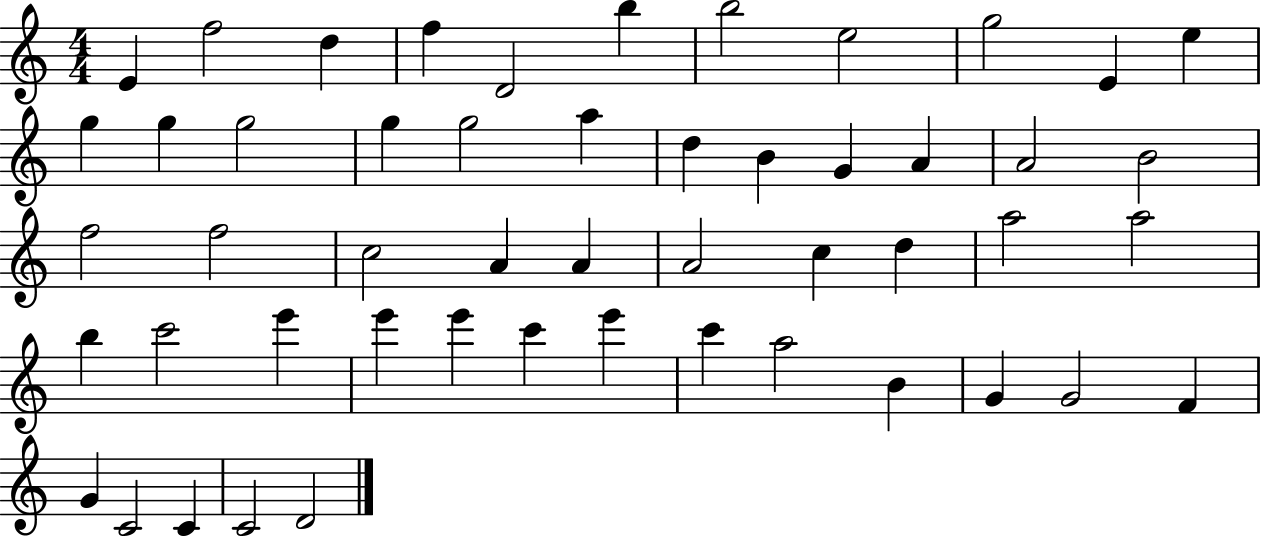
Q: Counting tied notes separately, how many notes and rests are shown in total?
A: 51